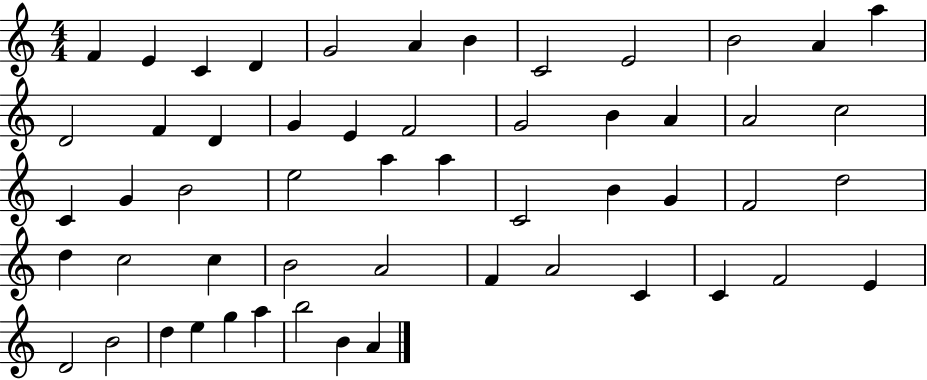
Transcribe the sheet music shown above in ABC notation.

X:1
T:
M:4/4
L:1/8
K:C
F2 E2 C2 D2 | G4 A2 B2 | C4 E4 | B4 A2 a2 |
D4 F2 D2 | G2 E2 F4 | G4 B2 A2 | A4 c4 |
C2 G2 B4 | e4 a2 a2 | C4 B2 G2 | F4 d4 |
d2 c4 c2 | B4 A4 | F2 A4 C2 | C2 F4 E2 |
D4 B4 | d2 e2 g2 a2 | b4 B2 A2 |]